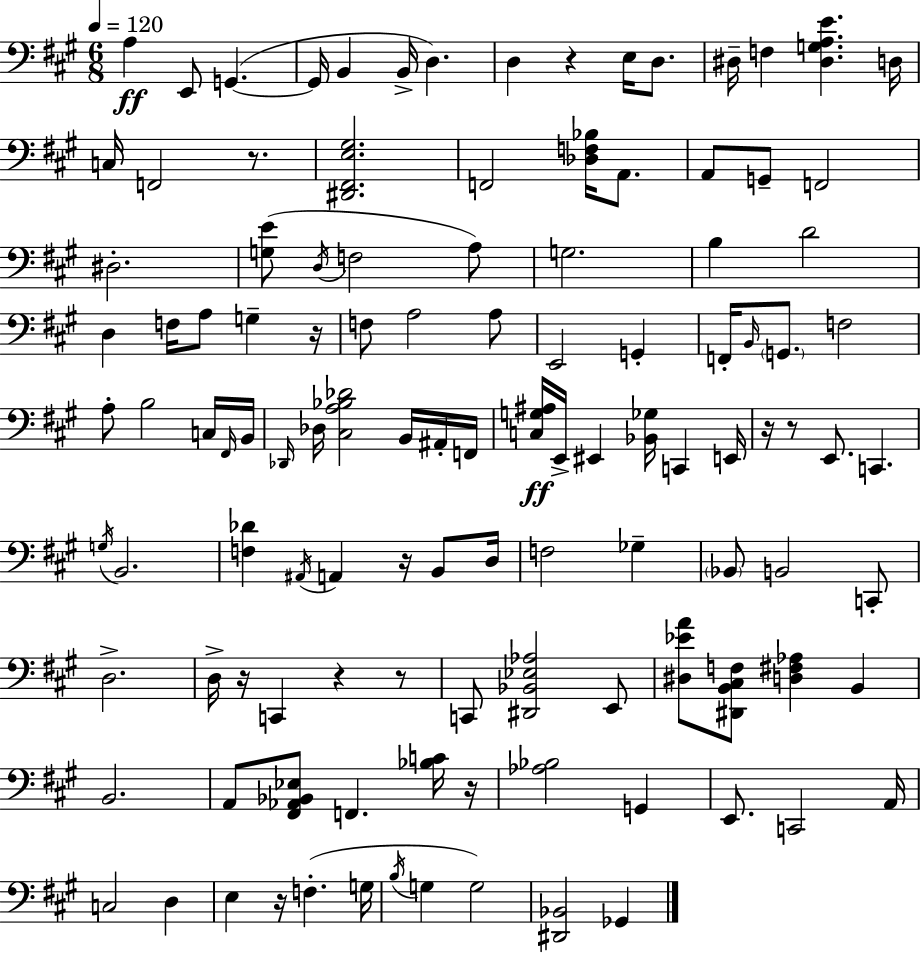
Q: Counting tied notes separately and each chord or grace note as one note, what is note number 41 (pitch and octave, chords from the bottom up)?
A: F2